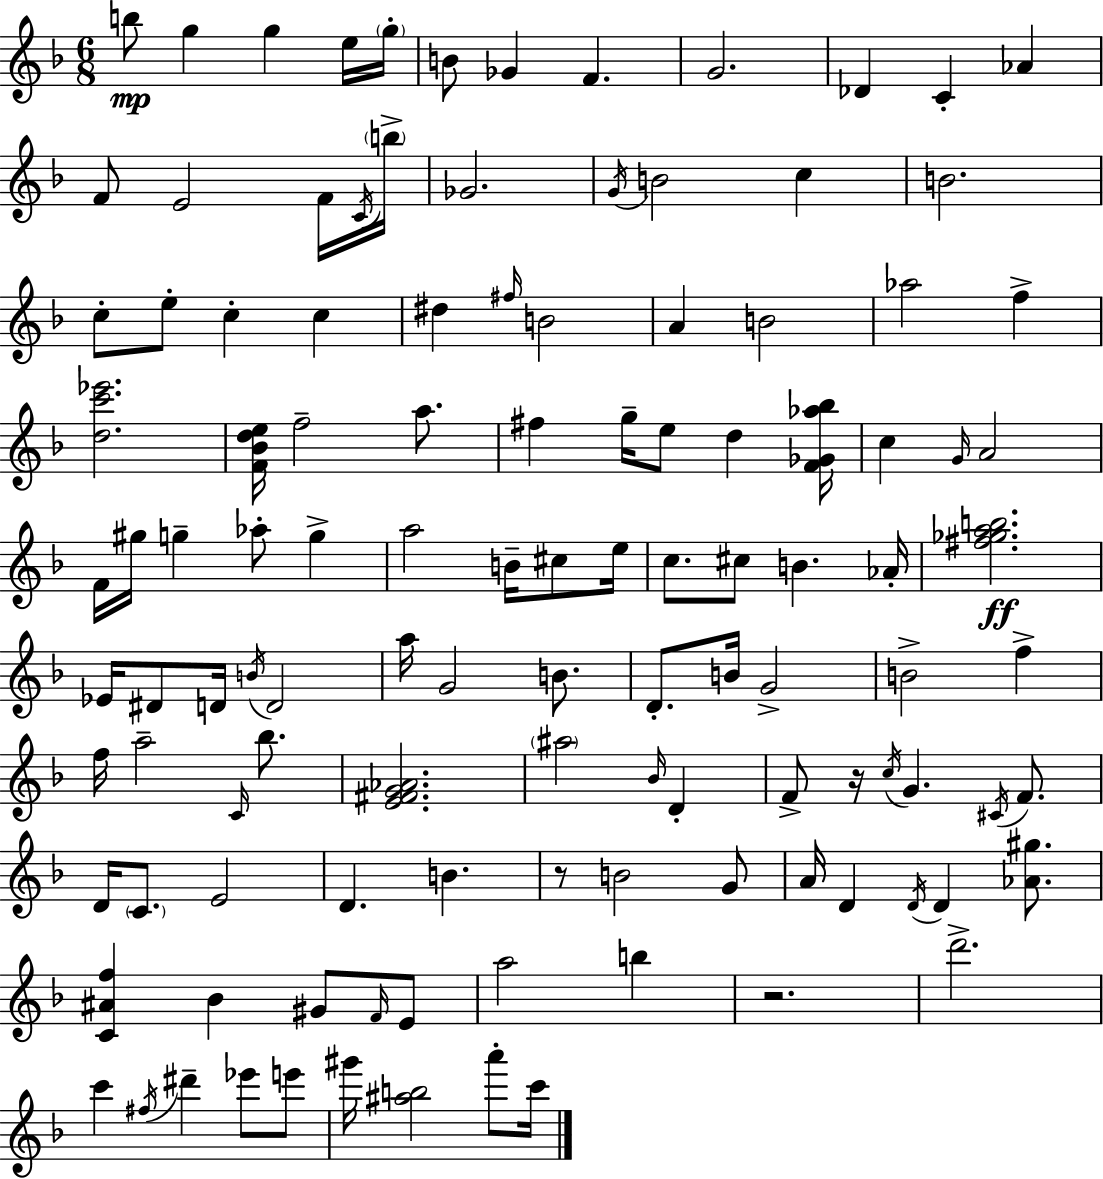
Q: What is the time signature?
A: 6/8